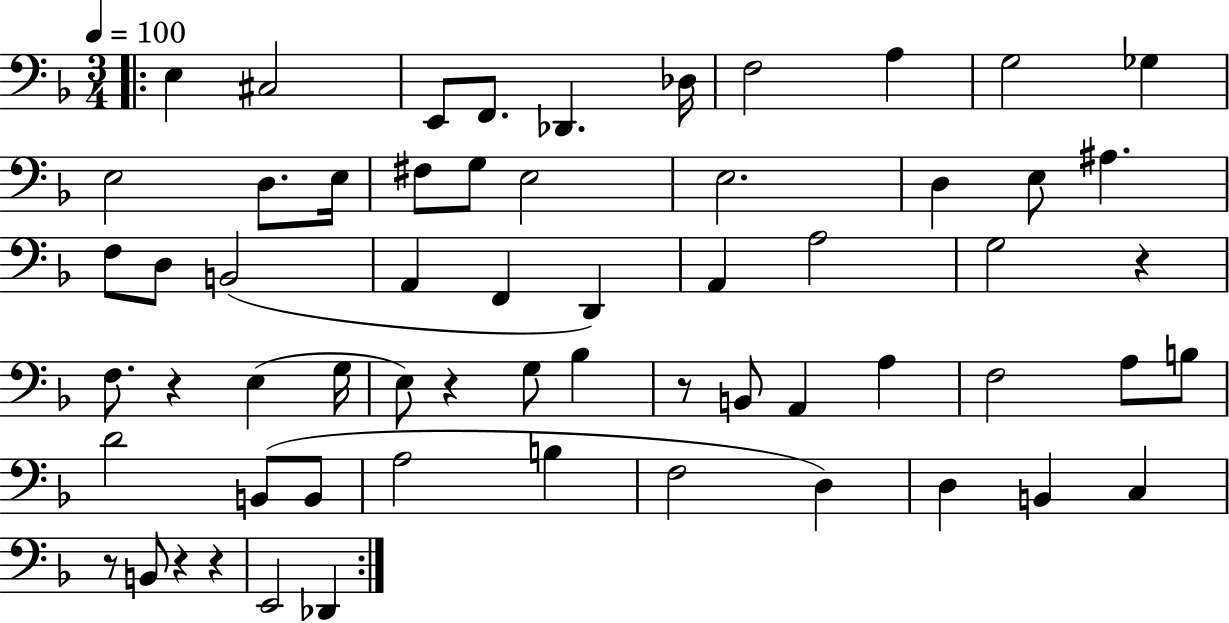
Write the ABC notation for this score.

X:1
T:
M:3/4
L:1/8
Q:1/4=100
K:F clef=bass
|: E,2 ^C,4 | E,, F,,3/2 _D,,3 _D,/2 | F,4 A,2 | G,4 _G,2 |
E,4 D,3/2 E,/2 | ^F, G, E,4 | E,6 | D,2 E, ^A,3 |
F, D, (=B,,4 | A,,2 F,,2 D,,2) | A,,2 A,4 | G,4 z2 |
F,3/2 z2 (E,2 G,/2 | E,) z2 G, B,2 | z =B,, A,,2 A,2 | F,4 A, =B, |
D4 (=B,, =B,, | A,4 =B,2 | F,4 D,2) | D,2 =B,,2 C,2 |
z =B,, z2 z2 | E,,4 _D,,2 :|